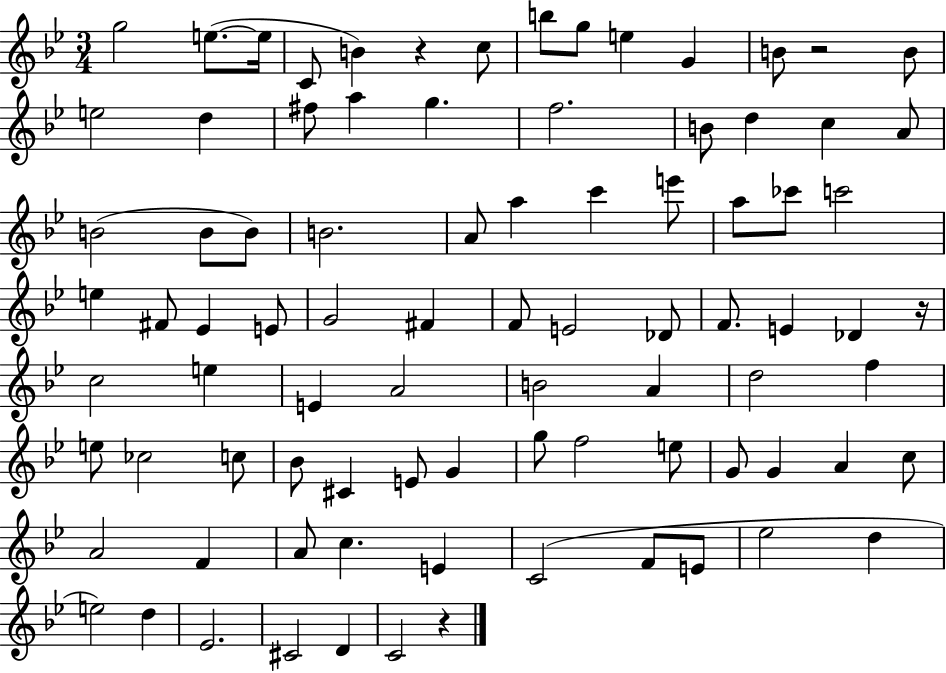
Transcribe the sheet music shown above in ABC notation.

X:1
T:
M:3/4
L:1/8
K:Bb
g4 (=e3/2- =e/2 | C =B2) z2 c | =b g =e2 G2 | =B z4 =B |
=e4 d2 | ^f a2 g3 | f6 | =B d2 c2 A |
(=B4 =B =B) | =B6 | A a2 c'2 =e' | a _c' =c'4 |
=e2 ^F _E2 =E | G4 ^F2 | F =E4 _D | F3/2 =E2 _D2 z/2 |
c4 =e2 | =E2 A4 | =B4 A2 | d4 f2 |
=e _c4 =c | B ^C2 =E G2 | g f4 =e | G G2 A2 c |
A4 F2 | A c3 =E2 | (C4 F =E | e4 d2 |
=e4) d2 | E6 | ^C4 D2 | C4 z2 |]